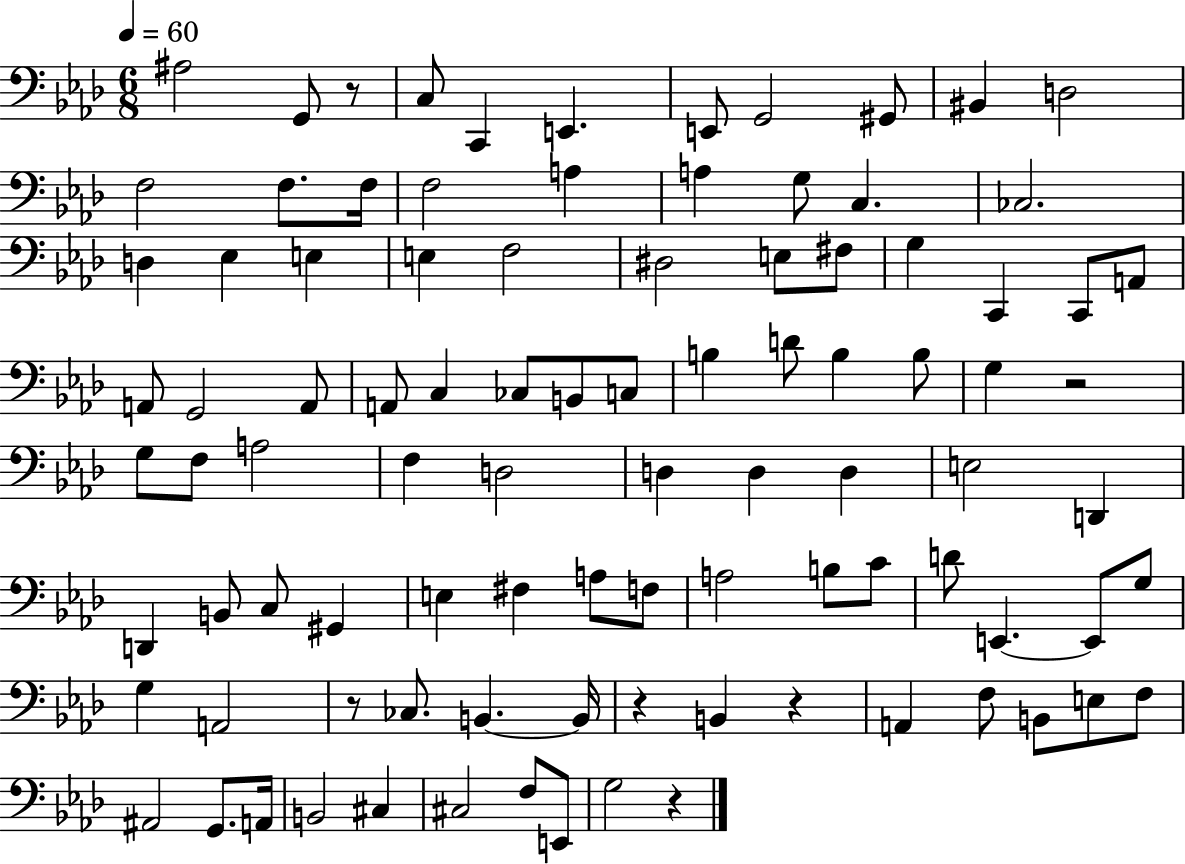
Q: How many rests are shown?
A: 6